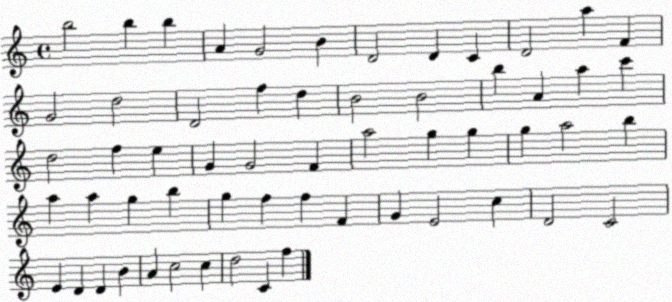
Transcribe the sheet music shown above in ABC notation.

X:1
T:
M:C
L:1/8
K:C
b4 b2 b2 | A2 G4 B2 | D4 D2 C2 | D4 a2 F2 |
G4 d4 | D4 f2 d2 | B4 B4 | b2 A2 a2 c'2 |
d4 f2 e2 | G2 G4 F2 | a4 g2 g2 | g2 a4 b2 |
a2 a2 g2 b2 | g2 f2 f2 F2 | G2 E4 c2 | D4 C4 |
E2 D2 D2 B2 | A2 c4 c2 | d4 C2 f2 |]